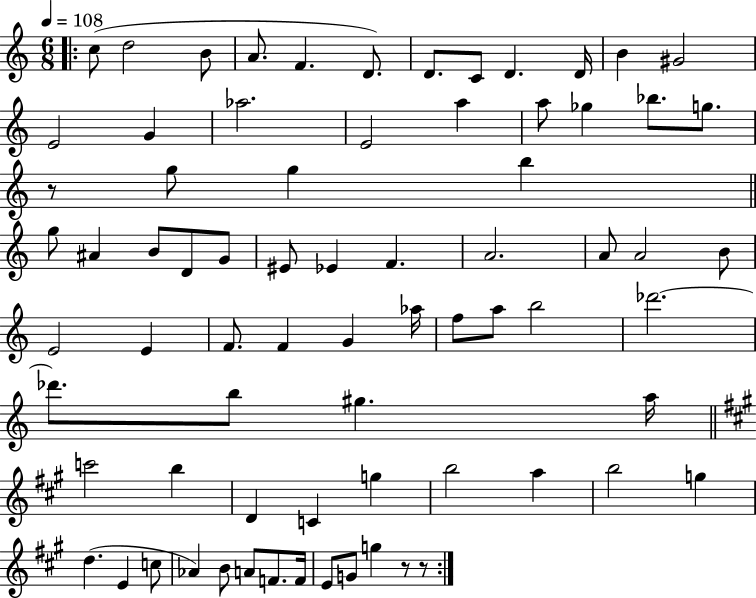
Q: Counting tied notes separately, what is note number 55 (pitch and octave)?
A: G5